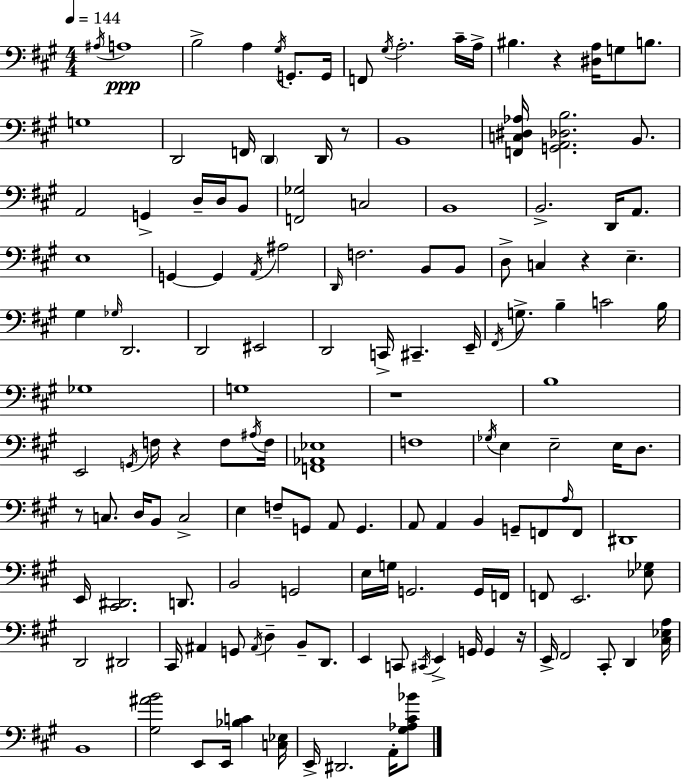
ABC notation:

X:1
T:
M:4/4
L:1/8
Q:1/4=144
K:A clef=bass
{/^A,/2} !ppp!=A,8 | !accent!B,4 A,2 {/G,/2} .=G,,3/2 =G,,/2 | =F,, {/G,/2} .A,6 !tenuto!C/2 !accent!A,/2 | ^B,3 z2 [^D,A,]/2 =G, =B,3/2 |
=G,8 | D,,4 =F,,/2 D,,2 D,,/2 z | B,,8 | [=F,,=C,^D,_A,]/2 [=G,,=A,,_D,B,]6 B,,3/2 |
A,,4 !accent!=G,,2 !tenuto!D,/2 D,/2 B,, | [=F,,_G,]4 =C,4 | B,,8 | !accent!B,,6 D,,/2 A,,3/2 |
E,8 | =G,,2- =G,,2 {/A,,/2} ^A,4 | {D,,/2} =F,6 B,, B,, | !accent!D, =C,2 z2 !tenuto!E,3 |
G,2 {_G,/2} D,,6 | D,,4 ^E,,4 | D,,4 !accent!=C,,/2 !tenuto!^C,,3 !tenuto!E,,/2 | {/F,,/2} !accent!=G,3/2 !tenuto!B,2 =C4 B,/2 |
_G,8 | =G,8 | z8 | B,8 |
E,,4 {/=G,,/2} =F,/2 z2 =F, {/^A,/2} =F,/2 | [=F,,_A,,_E,]8 | =F,8 | {/_G,/2} E,2 !tenuto!E,4 E,/2 D,3/2 |
z =C,3/2 D,/2 B,, !accent!=C,4 | E,2 !tenuto!=F, =G,, A,, =G,,3 | A,, A,,2 B,,2 !tenuto!=G,, =F,, {A,/2} =F,, | ^D,,8 |
E,,/2 [C,,^D,,]6 =D,,3/2 | B,,4 =G,,4 | E,/2 =G,/2 =G,,6 =G,,/2 =F,,/2 | =F,, E,,6 [_E,_G,] |
D,,4 ^D,,4 | C,,/2 ^A,,2 =G,, {/^A,,/2} !tenuto!D,2 !tenuto!B,, D,,3/2 | E,,2 =C,, {/^C,,/2} !accent!E,,2 =G,,/2 =G,,2 z/2 | !accent!E,,/2 F,,4 .C,, D,,2 [C,_E,A,]/2 |
B,,8 | [G,^AB]4 E,, E,,/2 [_B,=C]2 [=C,_E,]/2 | !accent!E,,/2 ^D,,6 .A,,/2 [G,_A,C_B] |]